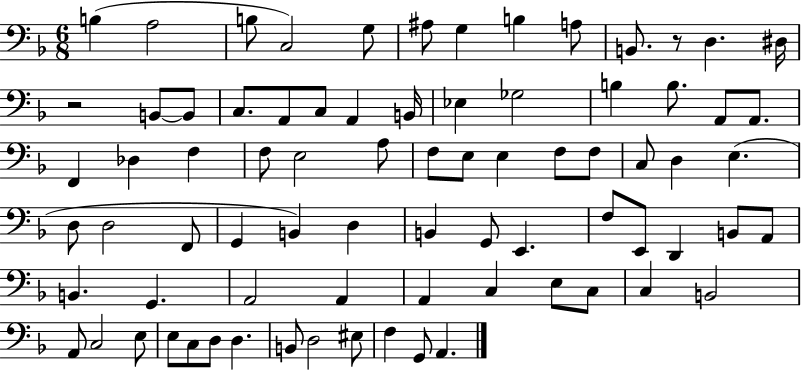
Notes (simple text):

B3/q A3/h B3/e C3/h G3/e A#3/e G3/q B3/q A3/e B2/e. R/e D3/q. D#3/s R/h B2/e B2/e C3/e. A2/e C3/e A2/q B2/s Eb3/q Gb3/h B3/q B3/e. A2/e A2/e. F2/q Db3/q F3/q F3/e E3/h A3/e F3/e E3/e E3/q F3/e F3/e C3/e D3/q E3/q. D3/e D3/h F2/e G2/q B2/q D3/q B2/q G2/e E2/q. F3/e E2/e D2/q B2/e A2/e B2/q. G2/q. A2/h A2/q A2/q C3/q E3/e C3/e C3/q B2/h A2/e C3/h E3/e E3/e C3/e D3/e D3/q. B2/e D3/h E#3/e F3/q G2/e A2/q.